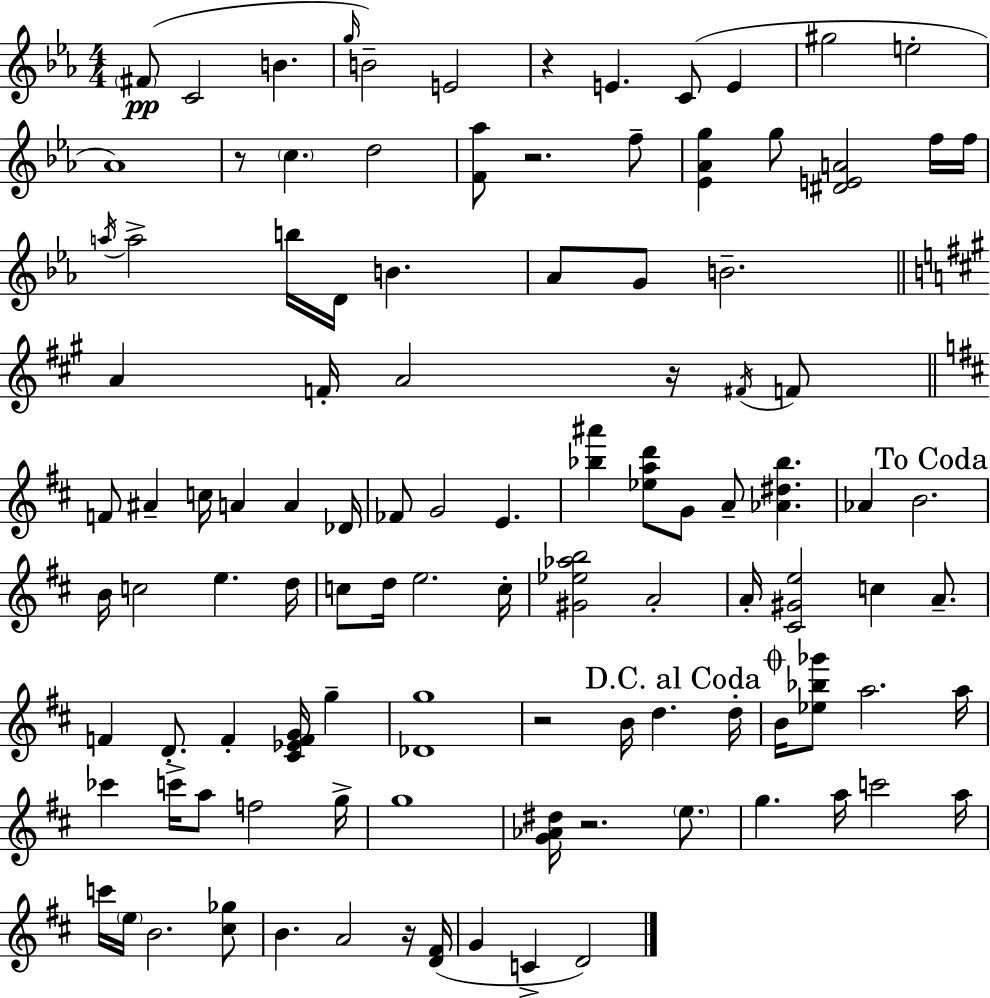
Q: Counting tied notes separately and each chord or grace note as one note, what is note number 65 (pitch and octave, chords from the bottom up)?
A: F4